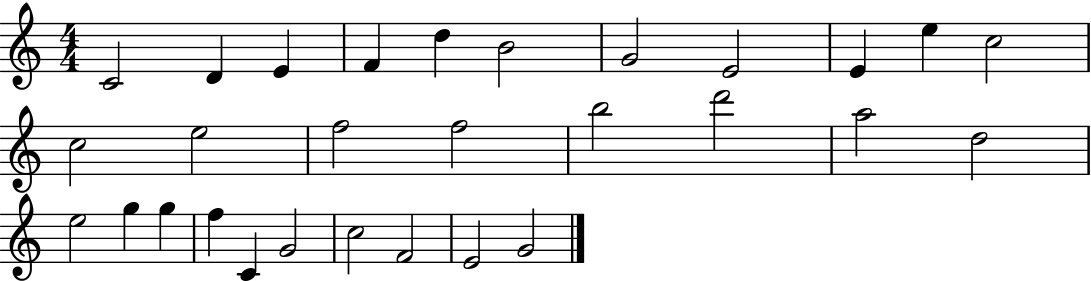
C4/h D4/q E4/q F4/q D5/q B4/h G4/h E4/h E4/q E5/q C5/h C5/h E5/h F5/h F5/h B5/h D6/h A5/h D5/h E5/h G5/q G5/q F5/q C4/q G4/h C5/h F4/h E4/h G4/h